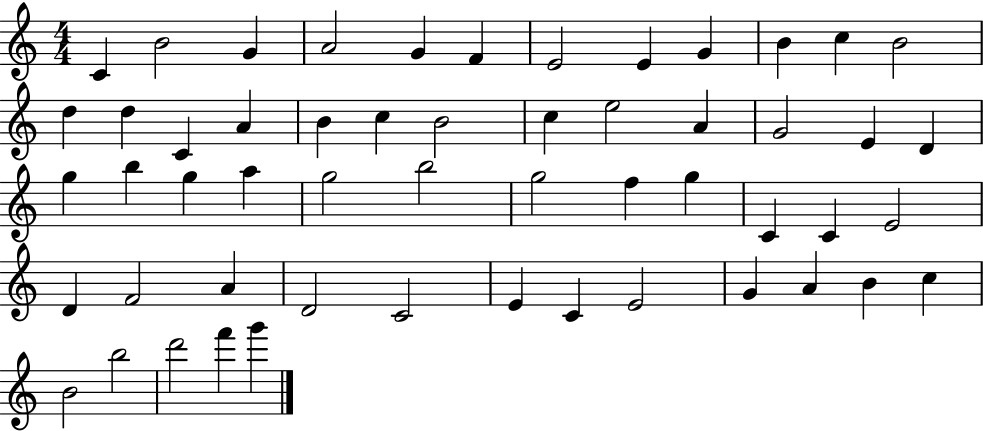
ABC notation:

X:1
T:
M:4/4
L:1/8
K:C
C2 B4 G2 | A4 G2 F2 | E4 E2 G2 | B2 c2 B4 |
d2 d2 C2 A2 | B2 c2 B4 | c2 e4 A2 | G4 E2 D2 |
g2 b2 g2 a2 | g4 b4 | g4 f2 g2 | C2 C2 E4 |
D2 F4 A2 | D4 C4 | E2 C2 E4 | G2 A2 B2 c2 |
B4 b4 | d'4 f'2 g'2 |]